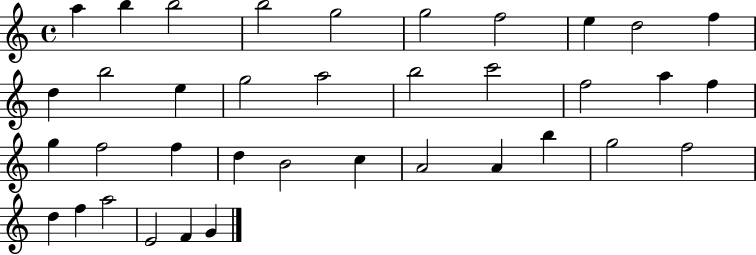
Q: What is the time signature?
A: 4/4